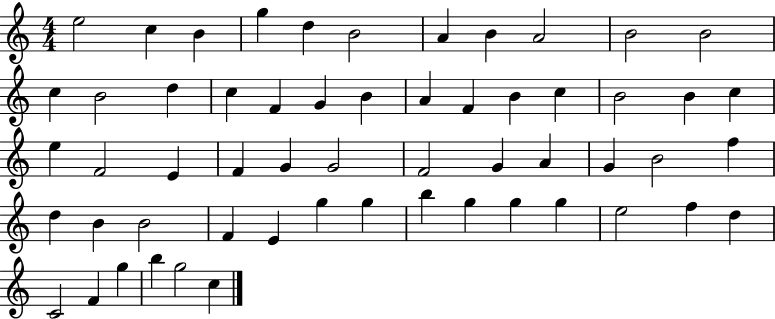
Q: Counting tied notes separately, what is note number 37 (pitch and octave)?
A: F5